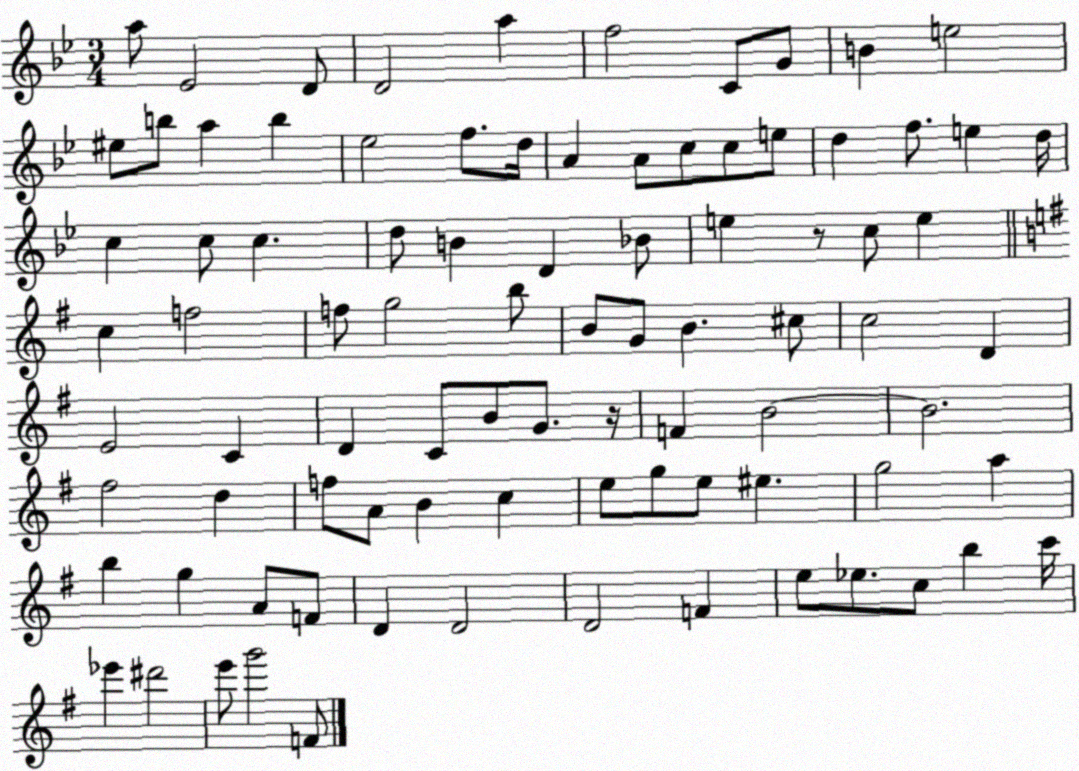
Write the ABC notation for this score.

X:1
T:
M:3/4
L:1/8
K:Bb
a E4 D | D4 a2 | f4 C G | =B2 =e4 |
^e =b a2 =b2 | e4 f3/2 d/2 | A2 A c c =e | d2 f3/2 =e2 d/2 |
c2 c c3 | d =B2 D2 _B | =e2 z c =e2 ||
K:Em
c2 =f4 | =f g4 b | B G B3 ^c | c4 D2 |
E4 C2 | D2 C B G3/2 z/2 | =F2 B4- | B6 |
f4 d2 | =f A B2 c2 | e g e ^e3 | g4 a2 |
b2 g2 A =F | D2 D4 | D4 =F2 | e _e3/2 c b2 c'/2 |
_e'2 ^d'4 | e' g'4 =F |]